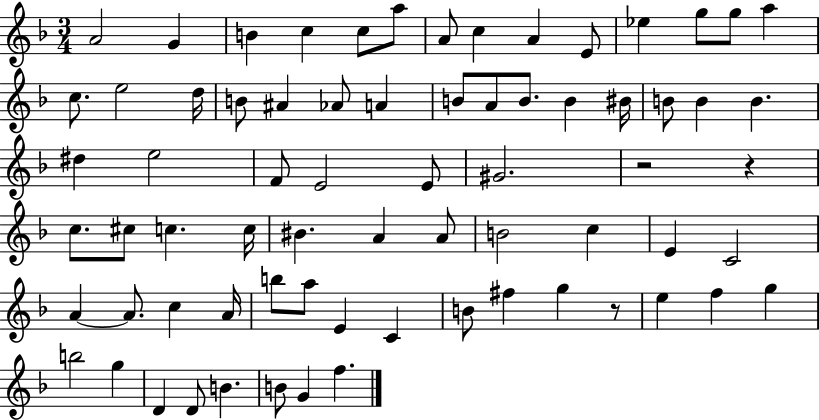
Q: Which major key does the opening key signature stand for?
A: F major